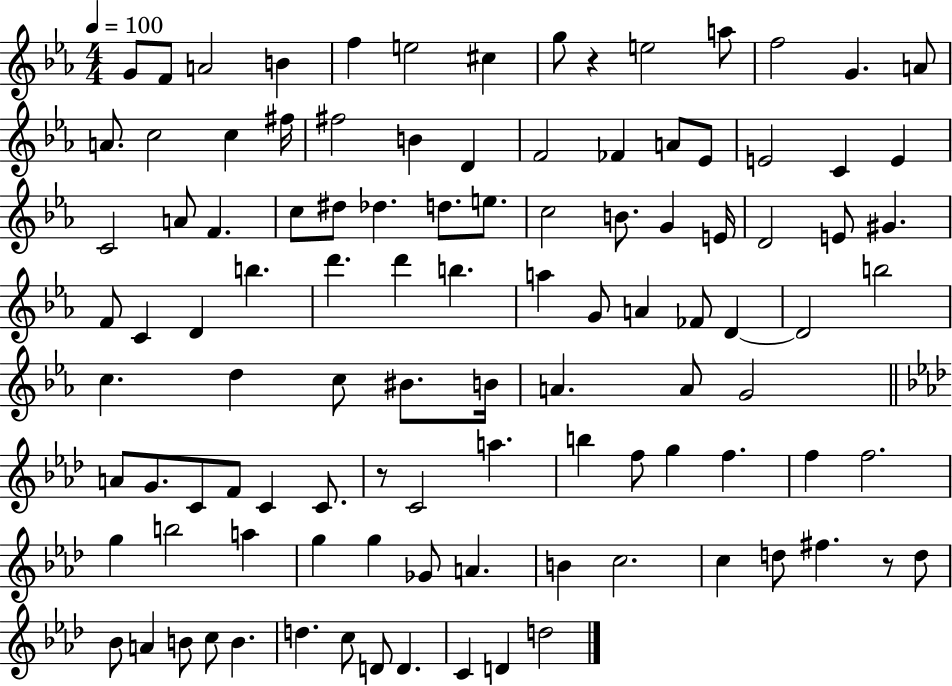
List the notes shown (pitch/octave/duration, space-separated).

G4/e F4/e A4/h B4/q F5/q E5/h C#5/q G5/e R/q E5/h A5/e F5/h G4/q. A4/e A4/e. C5/h C5/q F#5/s F#5/h B4/q D4/q F4/h Fb4/q A4/e Eb4/e E4/h C4/q E4/q C4/h A4/e F4/q. C5/e D#5/e Db5/q. D5/e. E5/e. C5/h B4/e. G4/q E4/s D4/h E4/e G#4/q. F4/e C4/q D4/q B5/q. D6/q. D6/q B5/q. A5/q G4/e A4/q Fb4/e D4/q D4/h B5/h C5/q. D5/q C5/e B#4/e. B4/s A4/q. A4/e G4/h A4/e G4/e. C4/e F4/e C4/q C4/e. R/e C4/h A5/q. B5/q F5/e G5/q F5/q. F5/q F5/h. G5/q B5/h A5/q G5/q G5/q Gb4/e A4/q. B4/q C5/h. C5/q D5/e F#5/q. R/e D5/e Bb4/e A4/q B4/e C5/e B4/q. D5/q. C5/e D4/e D4/q. C4/q D4/q D5/h